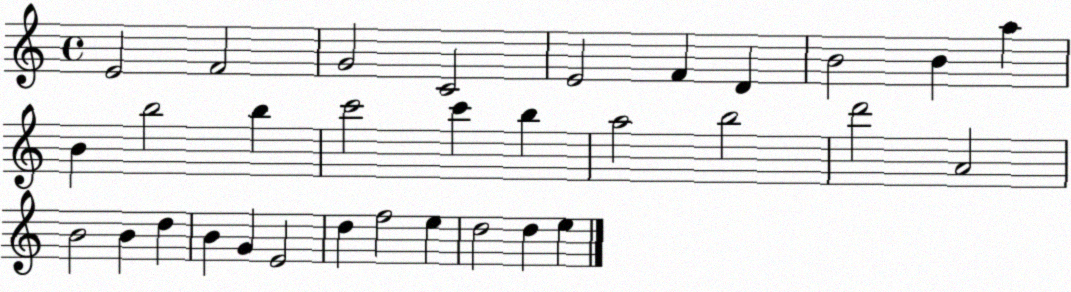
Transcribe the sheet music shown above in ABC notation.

X:1
T:
M:C
L:1/8
K:C
E4 F4 | G4 C4 | E4 F2 D2 | B4 B2 a2 |
B2 b4 b2 | c'4 c'2 b2 | a4 b4 | d'4 A4 |
B4 B2 d2 | B2 G2 E4 | d2 f4 e2 | d4 d2 e2 |]